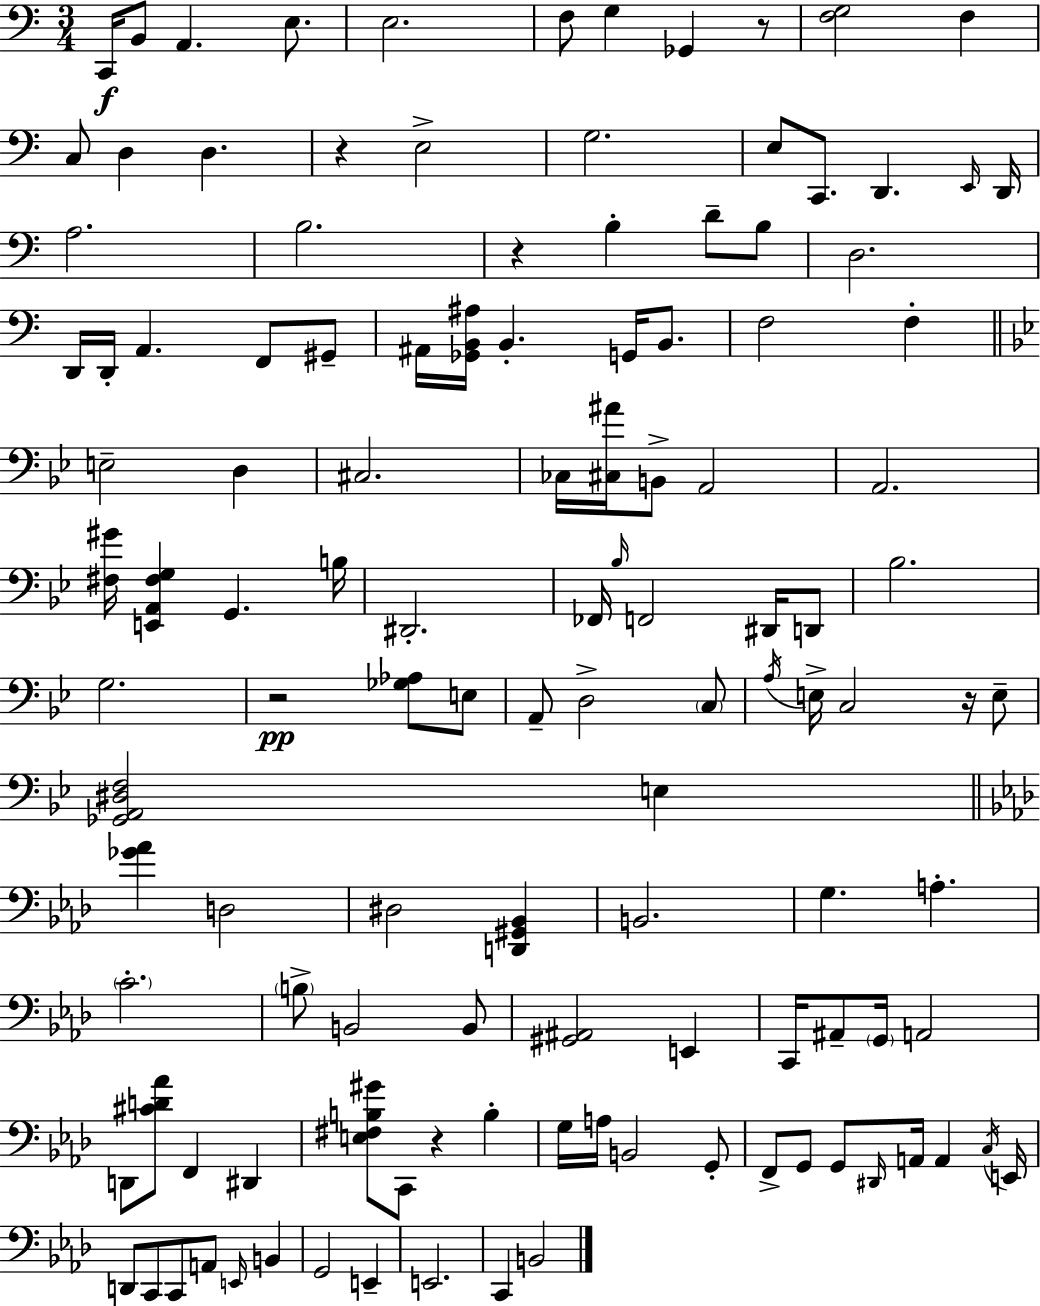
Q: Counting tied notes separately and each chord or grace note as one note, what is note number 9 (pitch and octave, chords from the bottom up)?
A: [F3,G3]